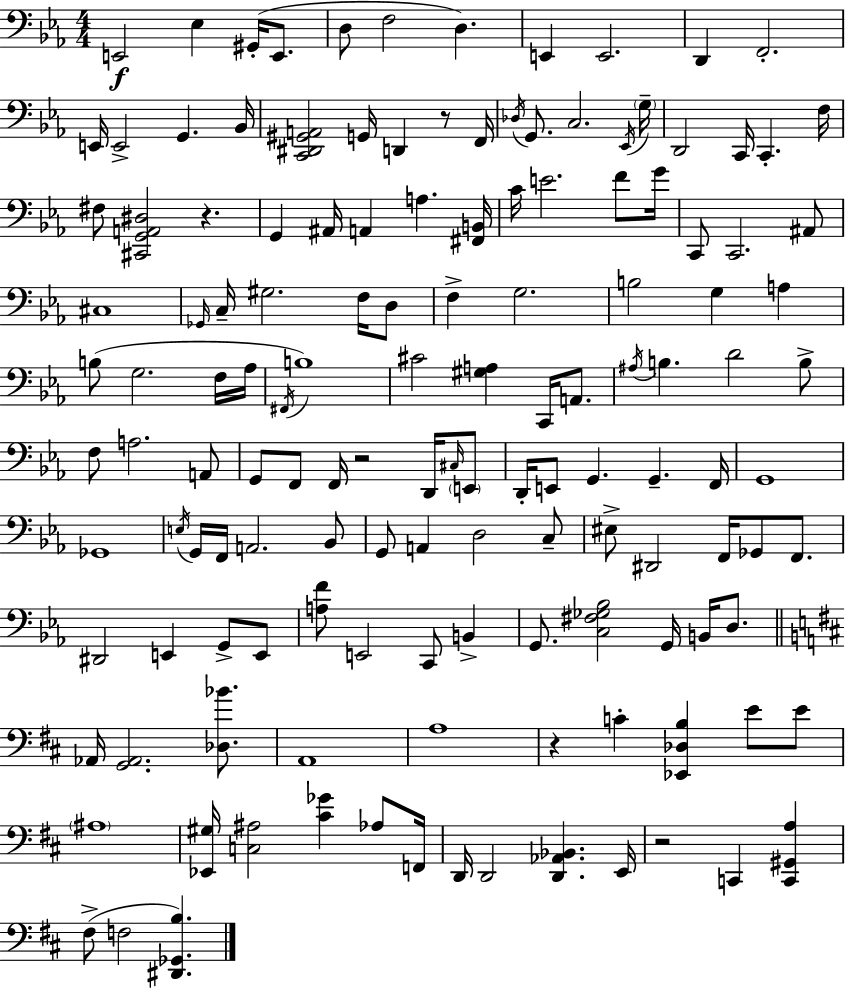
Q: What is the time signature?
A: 4/4